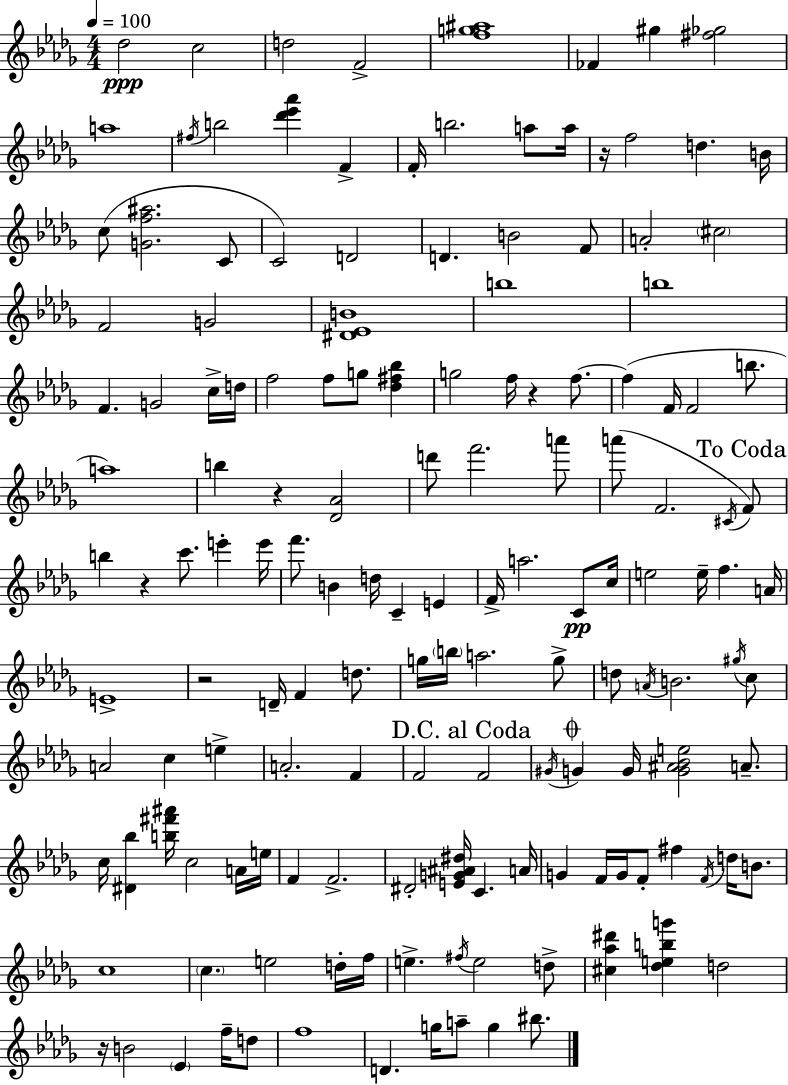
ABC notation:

X:1
T:
M:4/4
L:1/8
Q:1/4=100
K:Bbm
!ppp!d4 c4 | =d4 !accent!F4 | [f=g^a]8 | _F2 ^g2 [^f_g]4 |
=a8 | {/^f/2} =b4 [d'e'a']2 !accent!=F2 | .F/2 =b6 =a =a/2 | z/2 f4 =d3 =B/2 |
(c [=Gf^a]6 C | C4) =D4 | =D3 =B4 F | .=A4 ^c4 |
F4 =G4 | [^DE=B]8 | =b8 | =b8 |
F3 =G4 !accent!c/2 =d/2 | f4 f =g [d^fb]2 | =g4 f/2 z2 f3/2- | (f2 F/2 F4 =b3/2 |
=a8) | =b2 z2 [DA]4 | =d' f'6 =a' | (=a' F6 {/^C/2} F) "^To Coda"|
=b2 z2 c'3/2 .=e'2 =e'/2 | f'3/2 =B2 =d/2 !tenuto!C2 =E2 | !accent!F/2 =a6 !pp!C c/2 | =e4 !tenuto!=e/2 f3 =A/2 |
!accent!=E8 | z4 !tenuto!=D/2 F2 =d3/2 | =g/2 =b/2 =a6 !accent!=g | =d {/=A/2} =B6 {/^g/2} c |
=A4 c2 !accent!=e2 | .=A6 F2 | F4 F4 "^D.C. al Coda"| {/^G/2} !coda!=G2 =G/2 [=G^AB=e]4 !tenuto!=A3/2 |
c/2 [^Db]2 [=b^f'^a']/2 c4 =A/2 =e/2 | F2 !accent!F6 | .^D4 [=E=G^A^d]/2 C3 =A/2 | =G2 F/2 =G/2 .F ^f2 {/=F/2} =d/2 =B3/2 |
c8 | c3 =e4 .=d/2 f/2 | !accent!=e3 {/^f/2} =e4 !accent!=d | [^ca^d']2 [_d=e=b=g']2 =d4 |
z/2 =B4 E2 !tenuto!f/2 =d | f8 | =D3 =g/2 !tenuto!=a =g2 ^b3/2 |]